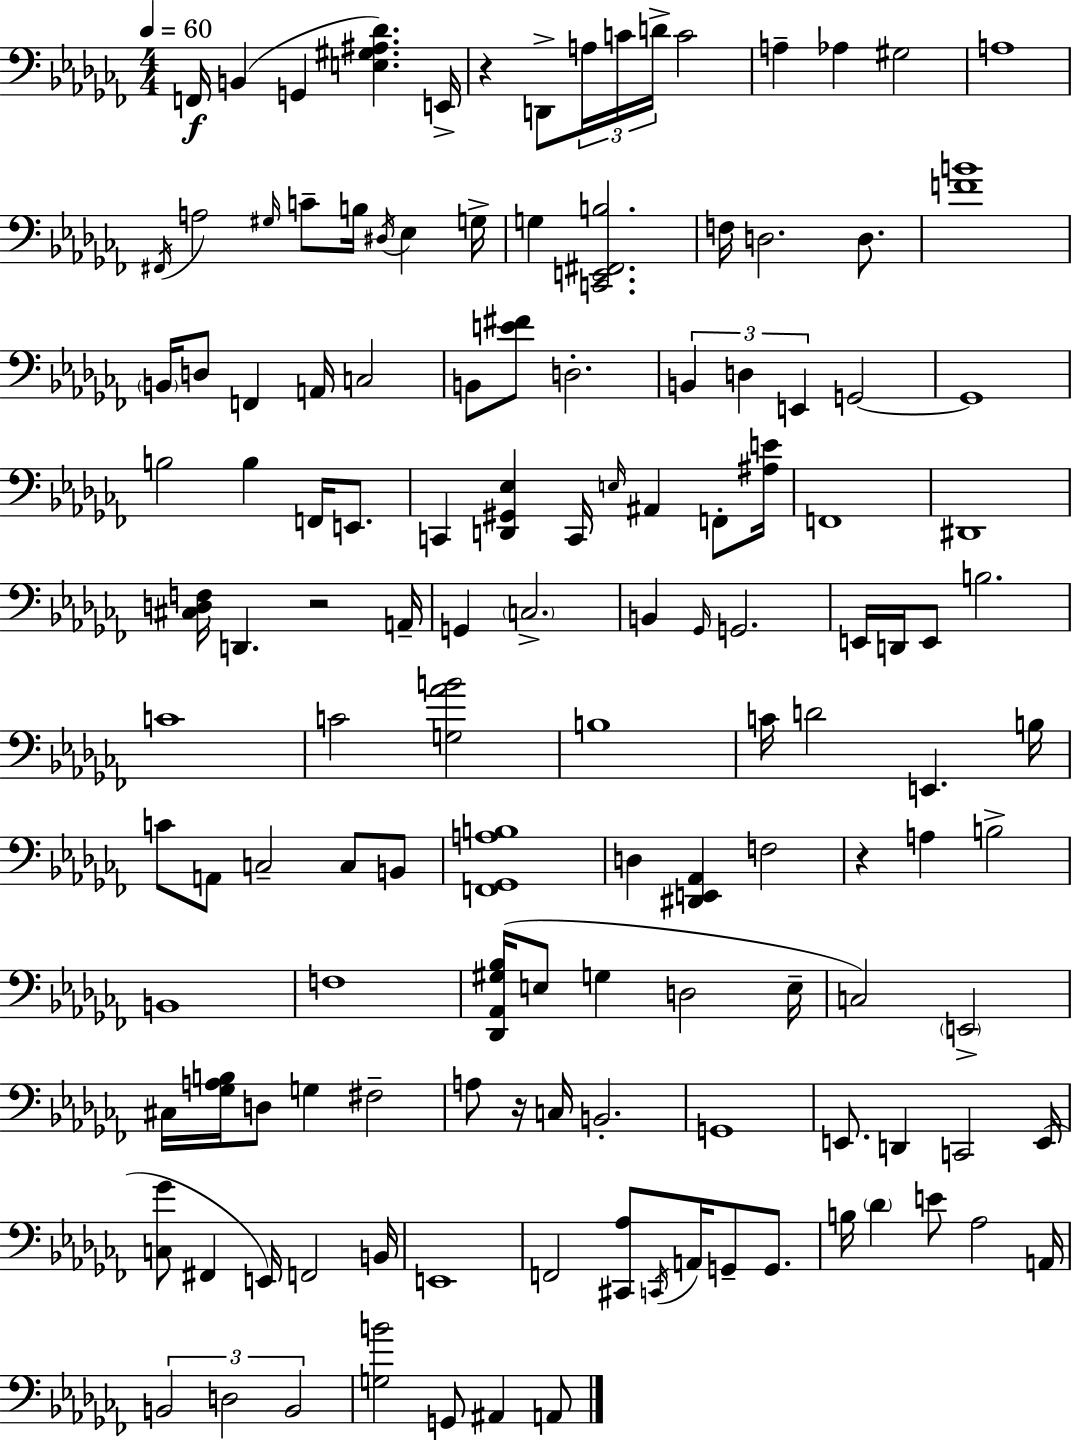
F2/s B2/q G2/q [E3,G#3,A#3,Db4]/q. E2/s R/q D2/e 3(A3/s C4/s D4/s) C4/h A3/q Ab3/q G#3/h A3/w {F#2/s} A3/h {G#3/s} C4/e B3/s {D#3/s} Eb3/q G3/s G3/q [C2,E2,F#2,B3]/h. F3/s D3/h. D3/e. [F4,B4]/w B2/s D3/e F2/q A2/s C3/h B2/e [E4,F#4]/e D3/h. 3(B2/q D3/q E2/q) G2/h G2/w B3/h B3/q F2/s E2/e. C2/q [D2,G#2,Eb3]/q C2/s {E3/s} A#2/q F2/e [A#3,E4]/s F2/w D#2/w [C#3,D3,F3]/s D2/q. R/h A2/s G2/q C3/h. B2/q {Gb2/s} G2/h. E2/s D2/s E2/e B3/h. C4/w C4/h [G3,Ab4,B4]/h B3/w C4/s D4/h E2/q. B3/s C4/e A2/e C3/h C3/e B2/e [F2,Gb2,A3,B3]/w D3/q [D#2,E2,Ab2]/q F3/h R/q A3/q B3/h B2/w F3/w [Db2,Ab2,G#3,Bb3]/s E3/e G3/q D3/h E3/s C3/h E2/h C#3/s [Gb3,A3,B3]/s D3/e G3/q F#3/h A3/e R/s C3/s B2/h. G2/w E2/e. D2/q C2/h E2/s [C3,Gb4]/e F#2/q E2/s F2/h B2/s E2/w F2/h [C#2,Ab3]/e {C2/s} A2/s G2/e G2/e. B3/s Db4/q E4/e Ab3/h A2/s 3(B2/h D3/h B2/h) [G3,B4]/h G2/e A#2/q A2/e